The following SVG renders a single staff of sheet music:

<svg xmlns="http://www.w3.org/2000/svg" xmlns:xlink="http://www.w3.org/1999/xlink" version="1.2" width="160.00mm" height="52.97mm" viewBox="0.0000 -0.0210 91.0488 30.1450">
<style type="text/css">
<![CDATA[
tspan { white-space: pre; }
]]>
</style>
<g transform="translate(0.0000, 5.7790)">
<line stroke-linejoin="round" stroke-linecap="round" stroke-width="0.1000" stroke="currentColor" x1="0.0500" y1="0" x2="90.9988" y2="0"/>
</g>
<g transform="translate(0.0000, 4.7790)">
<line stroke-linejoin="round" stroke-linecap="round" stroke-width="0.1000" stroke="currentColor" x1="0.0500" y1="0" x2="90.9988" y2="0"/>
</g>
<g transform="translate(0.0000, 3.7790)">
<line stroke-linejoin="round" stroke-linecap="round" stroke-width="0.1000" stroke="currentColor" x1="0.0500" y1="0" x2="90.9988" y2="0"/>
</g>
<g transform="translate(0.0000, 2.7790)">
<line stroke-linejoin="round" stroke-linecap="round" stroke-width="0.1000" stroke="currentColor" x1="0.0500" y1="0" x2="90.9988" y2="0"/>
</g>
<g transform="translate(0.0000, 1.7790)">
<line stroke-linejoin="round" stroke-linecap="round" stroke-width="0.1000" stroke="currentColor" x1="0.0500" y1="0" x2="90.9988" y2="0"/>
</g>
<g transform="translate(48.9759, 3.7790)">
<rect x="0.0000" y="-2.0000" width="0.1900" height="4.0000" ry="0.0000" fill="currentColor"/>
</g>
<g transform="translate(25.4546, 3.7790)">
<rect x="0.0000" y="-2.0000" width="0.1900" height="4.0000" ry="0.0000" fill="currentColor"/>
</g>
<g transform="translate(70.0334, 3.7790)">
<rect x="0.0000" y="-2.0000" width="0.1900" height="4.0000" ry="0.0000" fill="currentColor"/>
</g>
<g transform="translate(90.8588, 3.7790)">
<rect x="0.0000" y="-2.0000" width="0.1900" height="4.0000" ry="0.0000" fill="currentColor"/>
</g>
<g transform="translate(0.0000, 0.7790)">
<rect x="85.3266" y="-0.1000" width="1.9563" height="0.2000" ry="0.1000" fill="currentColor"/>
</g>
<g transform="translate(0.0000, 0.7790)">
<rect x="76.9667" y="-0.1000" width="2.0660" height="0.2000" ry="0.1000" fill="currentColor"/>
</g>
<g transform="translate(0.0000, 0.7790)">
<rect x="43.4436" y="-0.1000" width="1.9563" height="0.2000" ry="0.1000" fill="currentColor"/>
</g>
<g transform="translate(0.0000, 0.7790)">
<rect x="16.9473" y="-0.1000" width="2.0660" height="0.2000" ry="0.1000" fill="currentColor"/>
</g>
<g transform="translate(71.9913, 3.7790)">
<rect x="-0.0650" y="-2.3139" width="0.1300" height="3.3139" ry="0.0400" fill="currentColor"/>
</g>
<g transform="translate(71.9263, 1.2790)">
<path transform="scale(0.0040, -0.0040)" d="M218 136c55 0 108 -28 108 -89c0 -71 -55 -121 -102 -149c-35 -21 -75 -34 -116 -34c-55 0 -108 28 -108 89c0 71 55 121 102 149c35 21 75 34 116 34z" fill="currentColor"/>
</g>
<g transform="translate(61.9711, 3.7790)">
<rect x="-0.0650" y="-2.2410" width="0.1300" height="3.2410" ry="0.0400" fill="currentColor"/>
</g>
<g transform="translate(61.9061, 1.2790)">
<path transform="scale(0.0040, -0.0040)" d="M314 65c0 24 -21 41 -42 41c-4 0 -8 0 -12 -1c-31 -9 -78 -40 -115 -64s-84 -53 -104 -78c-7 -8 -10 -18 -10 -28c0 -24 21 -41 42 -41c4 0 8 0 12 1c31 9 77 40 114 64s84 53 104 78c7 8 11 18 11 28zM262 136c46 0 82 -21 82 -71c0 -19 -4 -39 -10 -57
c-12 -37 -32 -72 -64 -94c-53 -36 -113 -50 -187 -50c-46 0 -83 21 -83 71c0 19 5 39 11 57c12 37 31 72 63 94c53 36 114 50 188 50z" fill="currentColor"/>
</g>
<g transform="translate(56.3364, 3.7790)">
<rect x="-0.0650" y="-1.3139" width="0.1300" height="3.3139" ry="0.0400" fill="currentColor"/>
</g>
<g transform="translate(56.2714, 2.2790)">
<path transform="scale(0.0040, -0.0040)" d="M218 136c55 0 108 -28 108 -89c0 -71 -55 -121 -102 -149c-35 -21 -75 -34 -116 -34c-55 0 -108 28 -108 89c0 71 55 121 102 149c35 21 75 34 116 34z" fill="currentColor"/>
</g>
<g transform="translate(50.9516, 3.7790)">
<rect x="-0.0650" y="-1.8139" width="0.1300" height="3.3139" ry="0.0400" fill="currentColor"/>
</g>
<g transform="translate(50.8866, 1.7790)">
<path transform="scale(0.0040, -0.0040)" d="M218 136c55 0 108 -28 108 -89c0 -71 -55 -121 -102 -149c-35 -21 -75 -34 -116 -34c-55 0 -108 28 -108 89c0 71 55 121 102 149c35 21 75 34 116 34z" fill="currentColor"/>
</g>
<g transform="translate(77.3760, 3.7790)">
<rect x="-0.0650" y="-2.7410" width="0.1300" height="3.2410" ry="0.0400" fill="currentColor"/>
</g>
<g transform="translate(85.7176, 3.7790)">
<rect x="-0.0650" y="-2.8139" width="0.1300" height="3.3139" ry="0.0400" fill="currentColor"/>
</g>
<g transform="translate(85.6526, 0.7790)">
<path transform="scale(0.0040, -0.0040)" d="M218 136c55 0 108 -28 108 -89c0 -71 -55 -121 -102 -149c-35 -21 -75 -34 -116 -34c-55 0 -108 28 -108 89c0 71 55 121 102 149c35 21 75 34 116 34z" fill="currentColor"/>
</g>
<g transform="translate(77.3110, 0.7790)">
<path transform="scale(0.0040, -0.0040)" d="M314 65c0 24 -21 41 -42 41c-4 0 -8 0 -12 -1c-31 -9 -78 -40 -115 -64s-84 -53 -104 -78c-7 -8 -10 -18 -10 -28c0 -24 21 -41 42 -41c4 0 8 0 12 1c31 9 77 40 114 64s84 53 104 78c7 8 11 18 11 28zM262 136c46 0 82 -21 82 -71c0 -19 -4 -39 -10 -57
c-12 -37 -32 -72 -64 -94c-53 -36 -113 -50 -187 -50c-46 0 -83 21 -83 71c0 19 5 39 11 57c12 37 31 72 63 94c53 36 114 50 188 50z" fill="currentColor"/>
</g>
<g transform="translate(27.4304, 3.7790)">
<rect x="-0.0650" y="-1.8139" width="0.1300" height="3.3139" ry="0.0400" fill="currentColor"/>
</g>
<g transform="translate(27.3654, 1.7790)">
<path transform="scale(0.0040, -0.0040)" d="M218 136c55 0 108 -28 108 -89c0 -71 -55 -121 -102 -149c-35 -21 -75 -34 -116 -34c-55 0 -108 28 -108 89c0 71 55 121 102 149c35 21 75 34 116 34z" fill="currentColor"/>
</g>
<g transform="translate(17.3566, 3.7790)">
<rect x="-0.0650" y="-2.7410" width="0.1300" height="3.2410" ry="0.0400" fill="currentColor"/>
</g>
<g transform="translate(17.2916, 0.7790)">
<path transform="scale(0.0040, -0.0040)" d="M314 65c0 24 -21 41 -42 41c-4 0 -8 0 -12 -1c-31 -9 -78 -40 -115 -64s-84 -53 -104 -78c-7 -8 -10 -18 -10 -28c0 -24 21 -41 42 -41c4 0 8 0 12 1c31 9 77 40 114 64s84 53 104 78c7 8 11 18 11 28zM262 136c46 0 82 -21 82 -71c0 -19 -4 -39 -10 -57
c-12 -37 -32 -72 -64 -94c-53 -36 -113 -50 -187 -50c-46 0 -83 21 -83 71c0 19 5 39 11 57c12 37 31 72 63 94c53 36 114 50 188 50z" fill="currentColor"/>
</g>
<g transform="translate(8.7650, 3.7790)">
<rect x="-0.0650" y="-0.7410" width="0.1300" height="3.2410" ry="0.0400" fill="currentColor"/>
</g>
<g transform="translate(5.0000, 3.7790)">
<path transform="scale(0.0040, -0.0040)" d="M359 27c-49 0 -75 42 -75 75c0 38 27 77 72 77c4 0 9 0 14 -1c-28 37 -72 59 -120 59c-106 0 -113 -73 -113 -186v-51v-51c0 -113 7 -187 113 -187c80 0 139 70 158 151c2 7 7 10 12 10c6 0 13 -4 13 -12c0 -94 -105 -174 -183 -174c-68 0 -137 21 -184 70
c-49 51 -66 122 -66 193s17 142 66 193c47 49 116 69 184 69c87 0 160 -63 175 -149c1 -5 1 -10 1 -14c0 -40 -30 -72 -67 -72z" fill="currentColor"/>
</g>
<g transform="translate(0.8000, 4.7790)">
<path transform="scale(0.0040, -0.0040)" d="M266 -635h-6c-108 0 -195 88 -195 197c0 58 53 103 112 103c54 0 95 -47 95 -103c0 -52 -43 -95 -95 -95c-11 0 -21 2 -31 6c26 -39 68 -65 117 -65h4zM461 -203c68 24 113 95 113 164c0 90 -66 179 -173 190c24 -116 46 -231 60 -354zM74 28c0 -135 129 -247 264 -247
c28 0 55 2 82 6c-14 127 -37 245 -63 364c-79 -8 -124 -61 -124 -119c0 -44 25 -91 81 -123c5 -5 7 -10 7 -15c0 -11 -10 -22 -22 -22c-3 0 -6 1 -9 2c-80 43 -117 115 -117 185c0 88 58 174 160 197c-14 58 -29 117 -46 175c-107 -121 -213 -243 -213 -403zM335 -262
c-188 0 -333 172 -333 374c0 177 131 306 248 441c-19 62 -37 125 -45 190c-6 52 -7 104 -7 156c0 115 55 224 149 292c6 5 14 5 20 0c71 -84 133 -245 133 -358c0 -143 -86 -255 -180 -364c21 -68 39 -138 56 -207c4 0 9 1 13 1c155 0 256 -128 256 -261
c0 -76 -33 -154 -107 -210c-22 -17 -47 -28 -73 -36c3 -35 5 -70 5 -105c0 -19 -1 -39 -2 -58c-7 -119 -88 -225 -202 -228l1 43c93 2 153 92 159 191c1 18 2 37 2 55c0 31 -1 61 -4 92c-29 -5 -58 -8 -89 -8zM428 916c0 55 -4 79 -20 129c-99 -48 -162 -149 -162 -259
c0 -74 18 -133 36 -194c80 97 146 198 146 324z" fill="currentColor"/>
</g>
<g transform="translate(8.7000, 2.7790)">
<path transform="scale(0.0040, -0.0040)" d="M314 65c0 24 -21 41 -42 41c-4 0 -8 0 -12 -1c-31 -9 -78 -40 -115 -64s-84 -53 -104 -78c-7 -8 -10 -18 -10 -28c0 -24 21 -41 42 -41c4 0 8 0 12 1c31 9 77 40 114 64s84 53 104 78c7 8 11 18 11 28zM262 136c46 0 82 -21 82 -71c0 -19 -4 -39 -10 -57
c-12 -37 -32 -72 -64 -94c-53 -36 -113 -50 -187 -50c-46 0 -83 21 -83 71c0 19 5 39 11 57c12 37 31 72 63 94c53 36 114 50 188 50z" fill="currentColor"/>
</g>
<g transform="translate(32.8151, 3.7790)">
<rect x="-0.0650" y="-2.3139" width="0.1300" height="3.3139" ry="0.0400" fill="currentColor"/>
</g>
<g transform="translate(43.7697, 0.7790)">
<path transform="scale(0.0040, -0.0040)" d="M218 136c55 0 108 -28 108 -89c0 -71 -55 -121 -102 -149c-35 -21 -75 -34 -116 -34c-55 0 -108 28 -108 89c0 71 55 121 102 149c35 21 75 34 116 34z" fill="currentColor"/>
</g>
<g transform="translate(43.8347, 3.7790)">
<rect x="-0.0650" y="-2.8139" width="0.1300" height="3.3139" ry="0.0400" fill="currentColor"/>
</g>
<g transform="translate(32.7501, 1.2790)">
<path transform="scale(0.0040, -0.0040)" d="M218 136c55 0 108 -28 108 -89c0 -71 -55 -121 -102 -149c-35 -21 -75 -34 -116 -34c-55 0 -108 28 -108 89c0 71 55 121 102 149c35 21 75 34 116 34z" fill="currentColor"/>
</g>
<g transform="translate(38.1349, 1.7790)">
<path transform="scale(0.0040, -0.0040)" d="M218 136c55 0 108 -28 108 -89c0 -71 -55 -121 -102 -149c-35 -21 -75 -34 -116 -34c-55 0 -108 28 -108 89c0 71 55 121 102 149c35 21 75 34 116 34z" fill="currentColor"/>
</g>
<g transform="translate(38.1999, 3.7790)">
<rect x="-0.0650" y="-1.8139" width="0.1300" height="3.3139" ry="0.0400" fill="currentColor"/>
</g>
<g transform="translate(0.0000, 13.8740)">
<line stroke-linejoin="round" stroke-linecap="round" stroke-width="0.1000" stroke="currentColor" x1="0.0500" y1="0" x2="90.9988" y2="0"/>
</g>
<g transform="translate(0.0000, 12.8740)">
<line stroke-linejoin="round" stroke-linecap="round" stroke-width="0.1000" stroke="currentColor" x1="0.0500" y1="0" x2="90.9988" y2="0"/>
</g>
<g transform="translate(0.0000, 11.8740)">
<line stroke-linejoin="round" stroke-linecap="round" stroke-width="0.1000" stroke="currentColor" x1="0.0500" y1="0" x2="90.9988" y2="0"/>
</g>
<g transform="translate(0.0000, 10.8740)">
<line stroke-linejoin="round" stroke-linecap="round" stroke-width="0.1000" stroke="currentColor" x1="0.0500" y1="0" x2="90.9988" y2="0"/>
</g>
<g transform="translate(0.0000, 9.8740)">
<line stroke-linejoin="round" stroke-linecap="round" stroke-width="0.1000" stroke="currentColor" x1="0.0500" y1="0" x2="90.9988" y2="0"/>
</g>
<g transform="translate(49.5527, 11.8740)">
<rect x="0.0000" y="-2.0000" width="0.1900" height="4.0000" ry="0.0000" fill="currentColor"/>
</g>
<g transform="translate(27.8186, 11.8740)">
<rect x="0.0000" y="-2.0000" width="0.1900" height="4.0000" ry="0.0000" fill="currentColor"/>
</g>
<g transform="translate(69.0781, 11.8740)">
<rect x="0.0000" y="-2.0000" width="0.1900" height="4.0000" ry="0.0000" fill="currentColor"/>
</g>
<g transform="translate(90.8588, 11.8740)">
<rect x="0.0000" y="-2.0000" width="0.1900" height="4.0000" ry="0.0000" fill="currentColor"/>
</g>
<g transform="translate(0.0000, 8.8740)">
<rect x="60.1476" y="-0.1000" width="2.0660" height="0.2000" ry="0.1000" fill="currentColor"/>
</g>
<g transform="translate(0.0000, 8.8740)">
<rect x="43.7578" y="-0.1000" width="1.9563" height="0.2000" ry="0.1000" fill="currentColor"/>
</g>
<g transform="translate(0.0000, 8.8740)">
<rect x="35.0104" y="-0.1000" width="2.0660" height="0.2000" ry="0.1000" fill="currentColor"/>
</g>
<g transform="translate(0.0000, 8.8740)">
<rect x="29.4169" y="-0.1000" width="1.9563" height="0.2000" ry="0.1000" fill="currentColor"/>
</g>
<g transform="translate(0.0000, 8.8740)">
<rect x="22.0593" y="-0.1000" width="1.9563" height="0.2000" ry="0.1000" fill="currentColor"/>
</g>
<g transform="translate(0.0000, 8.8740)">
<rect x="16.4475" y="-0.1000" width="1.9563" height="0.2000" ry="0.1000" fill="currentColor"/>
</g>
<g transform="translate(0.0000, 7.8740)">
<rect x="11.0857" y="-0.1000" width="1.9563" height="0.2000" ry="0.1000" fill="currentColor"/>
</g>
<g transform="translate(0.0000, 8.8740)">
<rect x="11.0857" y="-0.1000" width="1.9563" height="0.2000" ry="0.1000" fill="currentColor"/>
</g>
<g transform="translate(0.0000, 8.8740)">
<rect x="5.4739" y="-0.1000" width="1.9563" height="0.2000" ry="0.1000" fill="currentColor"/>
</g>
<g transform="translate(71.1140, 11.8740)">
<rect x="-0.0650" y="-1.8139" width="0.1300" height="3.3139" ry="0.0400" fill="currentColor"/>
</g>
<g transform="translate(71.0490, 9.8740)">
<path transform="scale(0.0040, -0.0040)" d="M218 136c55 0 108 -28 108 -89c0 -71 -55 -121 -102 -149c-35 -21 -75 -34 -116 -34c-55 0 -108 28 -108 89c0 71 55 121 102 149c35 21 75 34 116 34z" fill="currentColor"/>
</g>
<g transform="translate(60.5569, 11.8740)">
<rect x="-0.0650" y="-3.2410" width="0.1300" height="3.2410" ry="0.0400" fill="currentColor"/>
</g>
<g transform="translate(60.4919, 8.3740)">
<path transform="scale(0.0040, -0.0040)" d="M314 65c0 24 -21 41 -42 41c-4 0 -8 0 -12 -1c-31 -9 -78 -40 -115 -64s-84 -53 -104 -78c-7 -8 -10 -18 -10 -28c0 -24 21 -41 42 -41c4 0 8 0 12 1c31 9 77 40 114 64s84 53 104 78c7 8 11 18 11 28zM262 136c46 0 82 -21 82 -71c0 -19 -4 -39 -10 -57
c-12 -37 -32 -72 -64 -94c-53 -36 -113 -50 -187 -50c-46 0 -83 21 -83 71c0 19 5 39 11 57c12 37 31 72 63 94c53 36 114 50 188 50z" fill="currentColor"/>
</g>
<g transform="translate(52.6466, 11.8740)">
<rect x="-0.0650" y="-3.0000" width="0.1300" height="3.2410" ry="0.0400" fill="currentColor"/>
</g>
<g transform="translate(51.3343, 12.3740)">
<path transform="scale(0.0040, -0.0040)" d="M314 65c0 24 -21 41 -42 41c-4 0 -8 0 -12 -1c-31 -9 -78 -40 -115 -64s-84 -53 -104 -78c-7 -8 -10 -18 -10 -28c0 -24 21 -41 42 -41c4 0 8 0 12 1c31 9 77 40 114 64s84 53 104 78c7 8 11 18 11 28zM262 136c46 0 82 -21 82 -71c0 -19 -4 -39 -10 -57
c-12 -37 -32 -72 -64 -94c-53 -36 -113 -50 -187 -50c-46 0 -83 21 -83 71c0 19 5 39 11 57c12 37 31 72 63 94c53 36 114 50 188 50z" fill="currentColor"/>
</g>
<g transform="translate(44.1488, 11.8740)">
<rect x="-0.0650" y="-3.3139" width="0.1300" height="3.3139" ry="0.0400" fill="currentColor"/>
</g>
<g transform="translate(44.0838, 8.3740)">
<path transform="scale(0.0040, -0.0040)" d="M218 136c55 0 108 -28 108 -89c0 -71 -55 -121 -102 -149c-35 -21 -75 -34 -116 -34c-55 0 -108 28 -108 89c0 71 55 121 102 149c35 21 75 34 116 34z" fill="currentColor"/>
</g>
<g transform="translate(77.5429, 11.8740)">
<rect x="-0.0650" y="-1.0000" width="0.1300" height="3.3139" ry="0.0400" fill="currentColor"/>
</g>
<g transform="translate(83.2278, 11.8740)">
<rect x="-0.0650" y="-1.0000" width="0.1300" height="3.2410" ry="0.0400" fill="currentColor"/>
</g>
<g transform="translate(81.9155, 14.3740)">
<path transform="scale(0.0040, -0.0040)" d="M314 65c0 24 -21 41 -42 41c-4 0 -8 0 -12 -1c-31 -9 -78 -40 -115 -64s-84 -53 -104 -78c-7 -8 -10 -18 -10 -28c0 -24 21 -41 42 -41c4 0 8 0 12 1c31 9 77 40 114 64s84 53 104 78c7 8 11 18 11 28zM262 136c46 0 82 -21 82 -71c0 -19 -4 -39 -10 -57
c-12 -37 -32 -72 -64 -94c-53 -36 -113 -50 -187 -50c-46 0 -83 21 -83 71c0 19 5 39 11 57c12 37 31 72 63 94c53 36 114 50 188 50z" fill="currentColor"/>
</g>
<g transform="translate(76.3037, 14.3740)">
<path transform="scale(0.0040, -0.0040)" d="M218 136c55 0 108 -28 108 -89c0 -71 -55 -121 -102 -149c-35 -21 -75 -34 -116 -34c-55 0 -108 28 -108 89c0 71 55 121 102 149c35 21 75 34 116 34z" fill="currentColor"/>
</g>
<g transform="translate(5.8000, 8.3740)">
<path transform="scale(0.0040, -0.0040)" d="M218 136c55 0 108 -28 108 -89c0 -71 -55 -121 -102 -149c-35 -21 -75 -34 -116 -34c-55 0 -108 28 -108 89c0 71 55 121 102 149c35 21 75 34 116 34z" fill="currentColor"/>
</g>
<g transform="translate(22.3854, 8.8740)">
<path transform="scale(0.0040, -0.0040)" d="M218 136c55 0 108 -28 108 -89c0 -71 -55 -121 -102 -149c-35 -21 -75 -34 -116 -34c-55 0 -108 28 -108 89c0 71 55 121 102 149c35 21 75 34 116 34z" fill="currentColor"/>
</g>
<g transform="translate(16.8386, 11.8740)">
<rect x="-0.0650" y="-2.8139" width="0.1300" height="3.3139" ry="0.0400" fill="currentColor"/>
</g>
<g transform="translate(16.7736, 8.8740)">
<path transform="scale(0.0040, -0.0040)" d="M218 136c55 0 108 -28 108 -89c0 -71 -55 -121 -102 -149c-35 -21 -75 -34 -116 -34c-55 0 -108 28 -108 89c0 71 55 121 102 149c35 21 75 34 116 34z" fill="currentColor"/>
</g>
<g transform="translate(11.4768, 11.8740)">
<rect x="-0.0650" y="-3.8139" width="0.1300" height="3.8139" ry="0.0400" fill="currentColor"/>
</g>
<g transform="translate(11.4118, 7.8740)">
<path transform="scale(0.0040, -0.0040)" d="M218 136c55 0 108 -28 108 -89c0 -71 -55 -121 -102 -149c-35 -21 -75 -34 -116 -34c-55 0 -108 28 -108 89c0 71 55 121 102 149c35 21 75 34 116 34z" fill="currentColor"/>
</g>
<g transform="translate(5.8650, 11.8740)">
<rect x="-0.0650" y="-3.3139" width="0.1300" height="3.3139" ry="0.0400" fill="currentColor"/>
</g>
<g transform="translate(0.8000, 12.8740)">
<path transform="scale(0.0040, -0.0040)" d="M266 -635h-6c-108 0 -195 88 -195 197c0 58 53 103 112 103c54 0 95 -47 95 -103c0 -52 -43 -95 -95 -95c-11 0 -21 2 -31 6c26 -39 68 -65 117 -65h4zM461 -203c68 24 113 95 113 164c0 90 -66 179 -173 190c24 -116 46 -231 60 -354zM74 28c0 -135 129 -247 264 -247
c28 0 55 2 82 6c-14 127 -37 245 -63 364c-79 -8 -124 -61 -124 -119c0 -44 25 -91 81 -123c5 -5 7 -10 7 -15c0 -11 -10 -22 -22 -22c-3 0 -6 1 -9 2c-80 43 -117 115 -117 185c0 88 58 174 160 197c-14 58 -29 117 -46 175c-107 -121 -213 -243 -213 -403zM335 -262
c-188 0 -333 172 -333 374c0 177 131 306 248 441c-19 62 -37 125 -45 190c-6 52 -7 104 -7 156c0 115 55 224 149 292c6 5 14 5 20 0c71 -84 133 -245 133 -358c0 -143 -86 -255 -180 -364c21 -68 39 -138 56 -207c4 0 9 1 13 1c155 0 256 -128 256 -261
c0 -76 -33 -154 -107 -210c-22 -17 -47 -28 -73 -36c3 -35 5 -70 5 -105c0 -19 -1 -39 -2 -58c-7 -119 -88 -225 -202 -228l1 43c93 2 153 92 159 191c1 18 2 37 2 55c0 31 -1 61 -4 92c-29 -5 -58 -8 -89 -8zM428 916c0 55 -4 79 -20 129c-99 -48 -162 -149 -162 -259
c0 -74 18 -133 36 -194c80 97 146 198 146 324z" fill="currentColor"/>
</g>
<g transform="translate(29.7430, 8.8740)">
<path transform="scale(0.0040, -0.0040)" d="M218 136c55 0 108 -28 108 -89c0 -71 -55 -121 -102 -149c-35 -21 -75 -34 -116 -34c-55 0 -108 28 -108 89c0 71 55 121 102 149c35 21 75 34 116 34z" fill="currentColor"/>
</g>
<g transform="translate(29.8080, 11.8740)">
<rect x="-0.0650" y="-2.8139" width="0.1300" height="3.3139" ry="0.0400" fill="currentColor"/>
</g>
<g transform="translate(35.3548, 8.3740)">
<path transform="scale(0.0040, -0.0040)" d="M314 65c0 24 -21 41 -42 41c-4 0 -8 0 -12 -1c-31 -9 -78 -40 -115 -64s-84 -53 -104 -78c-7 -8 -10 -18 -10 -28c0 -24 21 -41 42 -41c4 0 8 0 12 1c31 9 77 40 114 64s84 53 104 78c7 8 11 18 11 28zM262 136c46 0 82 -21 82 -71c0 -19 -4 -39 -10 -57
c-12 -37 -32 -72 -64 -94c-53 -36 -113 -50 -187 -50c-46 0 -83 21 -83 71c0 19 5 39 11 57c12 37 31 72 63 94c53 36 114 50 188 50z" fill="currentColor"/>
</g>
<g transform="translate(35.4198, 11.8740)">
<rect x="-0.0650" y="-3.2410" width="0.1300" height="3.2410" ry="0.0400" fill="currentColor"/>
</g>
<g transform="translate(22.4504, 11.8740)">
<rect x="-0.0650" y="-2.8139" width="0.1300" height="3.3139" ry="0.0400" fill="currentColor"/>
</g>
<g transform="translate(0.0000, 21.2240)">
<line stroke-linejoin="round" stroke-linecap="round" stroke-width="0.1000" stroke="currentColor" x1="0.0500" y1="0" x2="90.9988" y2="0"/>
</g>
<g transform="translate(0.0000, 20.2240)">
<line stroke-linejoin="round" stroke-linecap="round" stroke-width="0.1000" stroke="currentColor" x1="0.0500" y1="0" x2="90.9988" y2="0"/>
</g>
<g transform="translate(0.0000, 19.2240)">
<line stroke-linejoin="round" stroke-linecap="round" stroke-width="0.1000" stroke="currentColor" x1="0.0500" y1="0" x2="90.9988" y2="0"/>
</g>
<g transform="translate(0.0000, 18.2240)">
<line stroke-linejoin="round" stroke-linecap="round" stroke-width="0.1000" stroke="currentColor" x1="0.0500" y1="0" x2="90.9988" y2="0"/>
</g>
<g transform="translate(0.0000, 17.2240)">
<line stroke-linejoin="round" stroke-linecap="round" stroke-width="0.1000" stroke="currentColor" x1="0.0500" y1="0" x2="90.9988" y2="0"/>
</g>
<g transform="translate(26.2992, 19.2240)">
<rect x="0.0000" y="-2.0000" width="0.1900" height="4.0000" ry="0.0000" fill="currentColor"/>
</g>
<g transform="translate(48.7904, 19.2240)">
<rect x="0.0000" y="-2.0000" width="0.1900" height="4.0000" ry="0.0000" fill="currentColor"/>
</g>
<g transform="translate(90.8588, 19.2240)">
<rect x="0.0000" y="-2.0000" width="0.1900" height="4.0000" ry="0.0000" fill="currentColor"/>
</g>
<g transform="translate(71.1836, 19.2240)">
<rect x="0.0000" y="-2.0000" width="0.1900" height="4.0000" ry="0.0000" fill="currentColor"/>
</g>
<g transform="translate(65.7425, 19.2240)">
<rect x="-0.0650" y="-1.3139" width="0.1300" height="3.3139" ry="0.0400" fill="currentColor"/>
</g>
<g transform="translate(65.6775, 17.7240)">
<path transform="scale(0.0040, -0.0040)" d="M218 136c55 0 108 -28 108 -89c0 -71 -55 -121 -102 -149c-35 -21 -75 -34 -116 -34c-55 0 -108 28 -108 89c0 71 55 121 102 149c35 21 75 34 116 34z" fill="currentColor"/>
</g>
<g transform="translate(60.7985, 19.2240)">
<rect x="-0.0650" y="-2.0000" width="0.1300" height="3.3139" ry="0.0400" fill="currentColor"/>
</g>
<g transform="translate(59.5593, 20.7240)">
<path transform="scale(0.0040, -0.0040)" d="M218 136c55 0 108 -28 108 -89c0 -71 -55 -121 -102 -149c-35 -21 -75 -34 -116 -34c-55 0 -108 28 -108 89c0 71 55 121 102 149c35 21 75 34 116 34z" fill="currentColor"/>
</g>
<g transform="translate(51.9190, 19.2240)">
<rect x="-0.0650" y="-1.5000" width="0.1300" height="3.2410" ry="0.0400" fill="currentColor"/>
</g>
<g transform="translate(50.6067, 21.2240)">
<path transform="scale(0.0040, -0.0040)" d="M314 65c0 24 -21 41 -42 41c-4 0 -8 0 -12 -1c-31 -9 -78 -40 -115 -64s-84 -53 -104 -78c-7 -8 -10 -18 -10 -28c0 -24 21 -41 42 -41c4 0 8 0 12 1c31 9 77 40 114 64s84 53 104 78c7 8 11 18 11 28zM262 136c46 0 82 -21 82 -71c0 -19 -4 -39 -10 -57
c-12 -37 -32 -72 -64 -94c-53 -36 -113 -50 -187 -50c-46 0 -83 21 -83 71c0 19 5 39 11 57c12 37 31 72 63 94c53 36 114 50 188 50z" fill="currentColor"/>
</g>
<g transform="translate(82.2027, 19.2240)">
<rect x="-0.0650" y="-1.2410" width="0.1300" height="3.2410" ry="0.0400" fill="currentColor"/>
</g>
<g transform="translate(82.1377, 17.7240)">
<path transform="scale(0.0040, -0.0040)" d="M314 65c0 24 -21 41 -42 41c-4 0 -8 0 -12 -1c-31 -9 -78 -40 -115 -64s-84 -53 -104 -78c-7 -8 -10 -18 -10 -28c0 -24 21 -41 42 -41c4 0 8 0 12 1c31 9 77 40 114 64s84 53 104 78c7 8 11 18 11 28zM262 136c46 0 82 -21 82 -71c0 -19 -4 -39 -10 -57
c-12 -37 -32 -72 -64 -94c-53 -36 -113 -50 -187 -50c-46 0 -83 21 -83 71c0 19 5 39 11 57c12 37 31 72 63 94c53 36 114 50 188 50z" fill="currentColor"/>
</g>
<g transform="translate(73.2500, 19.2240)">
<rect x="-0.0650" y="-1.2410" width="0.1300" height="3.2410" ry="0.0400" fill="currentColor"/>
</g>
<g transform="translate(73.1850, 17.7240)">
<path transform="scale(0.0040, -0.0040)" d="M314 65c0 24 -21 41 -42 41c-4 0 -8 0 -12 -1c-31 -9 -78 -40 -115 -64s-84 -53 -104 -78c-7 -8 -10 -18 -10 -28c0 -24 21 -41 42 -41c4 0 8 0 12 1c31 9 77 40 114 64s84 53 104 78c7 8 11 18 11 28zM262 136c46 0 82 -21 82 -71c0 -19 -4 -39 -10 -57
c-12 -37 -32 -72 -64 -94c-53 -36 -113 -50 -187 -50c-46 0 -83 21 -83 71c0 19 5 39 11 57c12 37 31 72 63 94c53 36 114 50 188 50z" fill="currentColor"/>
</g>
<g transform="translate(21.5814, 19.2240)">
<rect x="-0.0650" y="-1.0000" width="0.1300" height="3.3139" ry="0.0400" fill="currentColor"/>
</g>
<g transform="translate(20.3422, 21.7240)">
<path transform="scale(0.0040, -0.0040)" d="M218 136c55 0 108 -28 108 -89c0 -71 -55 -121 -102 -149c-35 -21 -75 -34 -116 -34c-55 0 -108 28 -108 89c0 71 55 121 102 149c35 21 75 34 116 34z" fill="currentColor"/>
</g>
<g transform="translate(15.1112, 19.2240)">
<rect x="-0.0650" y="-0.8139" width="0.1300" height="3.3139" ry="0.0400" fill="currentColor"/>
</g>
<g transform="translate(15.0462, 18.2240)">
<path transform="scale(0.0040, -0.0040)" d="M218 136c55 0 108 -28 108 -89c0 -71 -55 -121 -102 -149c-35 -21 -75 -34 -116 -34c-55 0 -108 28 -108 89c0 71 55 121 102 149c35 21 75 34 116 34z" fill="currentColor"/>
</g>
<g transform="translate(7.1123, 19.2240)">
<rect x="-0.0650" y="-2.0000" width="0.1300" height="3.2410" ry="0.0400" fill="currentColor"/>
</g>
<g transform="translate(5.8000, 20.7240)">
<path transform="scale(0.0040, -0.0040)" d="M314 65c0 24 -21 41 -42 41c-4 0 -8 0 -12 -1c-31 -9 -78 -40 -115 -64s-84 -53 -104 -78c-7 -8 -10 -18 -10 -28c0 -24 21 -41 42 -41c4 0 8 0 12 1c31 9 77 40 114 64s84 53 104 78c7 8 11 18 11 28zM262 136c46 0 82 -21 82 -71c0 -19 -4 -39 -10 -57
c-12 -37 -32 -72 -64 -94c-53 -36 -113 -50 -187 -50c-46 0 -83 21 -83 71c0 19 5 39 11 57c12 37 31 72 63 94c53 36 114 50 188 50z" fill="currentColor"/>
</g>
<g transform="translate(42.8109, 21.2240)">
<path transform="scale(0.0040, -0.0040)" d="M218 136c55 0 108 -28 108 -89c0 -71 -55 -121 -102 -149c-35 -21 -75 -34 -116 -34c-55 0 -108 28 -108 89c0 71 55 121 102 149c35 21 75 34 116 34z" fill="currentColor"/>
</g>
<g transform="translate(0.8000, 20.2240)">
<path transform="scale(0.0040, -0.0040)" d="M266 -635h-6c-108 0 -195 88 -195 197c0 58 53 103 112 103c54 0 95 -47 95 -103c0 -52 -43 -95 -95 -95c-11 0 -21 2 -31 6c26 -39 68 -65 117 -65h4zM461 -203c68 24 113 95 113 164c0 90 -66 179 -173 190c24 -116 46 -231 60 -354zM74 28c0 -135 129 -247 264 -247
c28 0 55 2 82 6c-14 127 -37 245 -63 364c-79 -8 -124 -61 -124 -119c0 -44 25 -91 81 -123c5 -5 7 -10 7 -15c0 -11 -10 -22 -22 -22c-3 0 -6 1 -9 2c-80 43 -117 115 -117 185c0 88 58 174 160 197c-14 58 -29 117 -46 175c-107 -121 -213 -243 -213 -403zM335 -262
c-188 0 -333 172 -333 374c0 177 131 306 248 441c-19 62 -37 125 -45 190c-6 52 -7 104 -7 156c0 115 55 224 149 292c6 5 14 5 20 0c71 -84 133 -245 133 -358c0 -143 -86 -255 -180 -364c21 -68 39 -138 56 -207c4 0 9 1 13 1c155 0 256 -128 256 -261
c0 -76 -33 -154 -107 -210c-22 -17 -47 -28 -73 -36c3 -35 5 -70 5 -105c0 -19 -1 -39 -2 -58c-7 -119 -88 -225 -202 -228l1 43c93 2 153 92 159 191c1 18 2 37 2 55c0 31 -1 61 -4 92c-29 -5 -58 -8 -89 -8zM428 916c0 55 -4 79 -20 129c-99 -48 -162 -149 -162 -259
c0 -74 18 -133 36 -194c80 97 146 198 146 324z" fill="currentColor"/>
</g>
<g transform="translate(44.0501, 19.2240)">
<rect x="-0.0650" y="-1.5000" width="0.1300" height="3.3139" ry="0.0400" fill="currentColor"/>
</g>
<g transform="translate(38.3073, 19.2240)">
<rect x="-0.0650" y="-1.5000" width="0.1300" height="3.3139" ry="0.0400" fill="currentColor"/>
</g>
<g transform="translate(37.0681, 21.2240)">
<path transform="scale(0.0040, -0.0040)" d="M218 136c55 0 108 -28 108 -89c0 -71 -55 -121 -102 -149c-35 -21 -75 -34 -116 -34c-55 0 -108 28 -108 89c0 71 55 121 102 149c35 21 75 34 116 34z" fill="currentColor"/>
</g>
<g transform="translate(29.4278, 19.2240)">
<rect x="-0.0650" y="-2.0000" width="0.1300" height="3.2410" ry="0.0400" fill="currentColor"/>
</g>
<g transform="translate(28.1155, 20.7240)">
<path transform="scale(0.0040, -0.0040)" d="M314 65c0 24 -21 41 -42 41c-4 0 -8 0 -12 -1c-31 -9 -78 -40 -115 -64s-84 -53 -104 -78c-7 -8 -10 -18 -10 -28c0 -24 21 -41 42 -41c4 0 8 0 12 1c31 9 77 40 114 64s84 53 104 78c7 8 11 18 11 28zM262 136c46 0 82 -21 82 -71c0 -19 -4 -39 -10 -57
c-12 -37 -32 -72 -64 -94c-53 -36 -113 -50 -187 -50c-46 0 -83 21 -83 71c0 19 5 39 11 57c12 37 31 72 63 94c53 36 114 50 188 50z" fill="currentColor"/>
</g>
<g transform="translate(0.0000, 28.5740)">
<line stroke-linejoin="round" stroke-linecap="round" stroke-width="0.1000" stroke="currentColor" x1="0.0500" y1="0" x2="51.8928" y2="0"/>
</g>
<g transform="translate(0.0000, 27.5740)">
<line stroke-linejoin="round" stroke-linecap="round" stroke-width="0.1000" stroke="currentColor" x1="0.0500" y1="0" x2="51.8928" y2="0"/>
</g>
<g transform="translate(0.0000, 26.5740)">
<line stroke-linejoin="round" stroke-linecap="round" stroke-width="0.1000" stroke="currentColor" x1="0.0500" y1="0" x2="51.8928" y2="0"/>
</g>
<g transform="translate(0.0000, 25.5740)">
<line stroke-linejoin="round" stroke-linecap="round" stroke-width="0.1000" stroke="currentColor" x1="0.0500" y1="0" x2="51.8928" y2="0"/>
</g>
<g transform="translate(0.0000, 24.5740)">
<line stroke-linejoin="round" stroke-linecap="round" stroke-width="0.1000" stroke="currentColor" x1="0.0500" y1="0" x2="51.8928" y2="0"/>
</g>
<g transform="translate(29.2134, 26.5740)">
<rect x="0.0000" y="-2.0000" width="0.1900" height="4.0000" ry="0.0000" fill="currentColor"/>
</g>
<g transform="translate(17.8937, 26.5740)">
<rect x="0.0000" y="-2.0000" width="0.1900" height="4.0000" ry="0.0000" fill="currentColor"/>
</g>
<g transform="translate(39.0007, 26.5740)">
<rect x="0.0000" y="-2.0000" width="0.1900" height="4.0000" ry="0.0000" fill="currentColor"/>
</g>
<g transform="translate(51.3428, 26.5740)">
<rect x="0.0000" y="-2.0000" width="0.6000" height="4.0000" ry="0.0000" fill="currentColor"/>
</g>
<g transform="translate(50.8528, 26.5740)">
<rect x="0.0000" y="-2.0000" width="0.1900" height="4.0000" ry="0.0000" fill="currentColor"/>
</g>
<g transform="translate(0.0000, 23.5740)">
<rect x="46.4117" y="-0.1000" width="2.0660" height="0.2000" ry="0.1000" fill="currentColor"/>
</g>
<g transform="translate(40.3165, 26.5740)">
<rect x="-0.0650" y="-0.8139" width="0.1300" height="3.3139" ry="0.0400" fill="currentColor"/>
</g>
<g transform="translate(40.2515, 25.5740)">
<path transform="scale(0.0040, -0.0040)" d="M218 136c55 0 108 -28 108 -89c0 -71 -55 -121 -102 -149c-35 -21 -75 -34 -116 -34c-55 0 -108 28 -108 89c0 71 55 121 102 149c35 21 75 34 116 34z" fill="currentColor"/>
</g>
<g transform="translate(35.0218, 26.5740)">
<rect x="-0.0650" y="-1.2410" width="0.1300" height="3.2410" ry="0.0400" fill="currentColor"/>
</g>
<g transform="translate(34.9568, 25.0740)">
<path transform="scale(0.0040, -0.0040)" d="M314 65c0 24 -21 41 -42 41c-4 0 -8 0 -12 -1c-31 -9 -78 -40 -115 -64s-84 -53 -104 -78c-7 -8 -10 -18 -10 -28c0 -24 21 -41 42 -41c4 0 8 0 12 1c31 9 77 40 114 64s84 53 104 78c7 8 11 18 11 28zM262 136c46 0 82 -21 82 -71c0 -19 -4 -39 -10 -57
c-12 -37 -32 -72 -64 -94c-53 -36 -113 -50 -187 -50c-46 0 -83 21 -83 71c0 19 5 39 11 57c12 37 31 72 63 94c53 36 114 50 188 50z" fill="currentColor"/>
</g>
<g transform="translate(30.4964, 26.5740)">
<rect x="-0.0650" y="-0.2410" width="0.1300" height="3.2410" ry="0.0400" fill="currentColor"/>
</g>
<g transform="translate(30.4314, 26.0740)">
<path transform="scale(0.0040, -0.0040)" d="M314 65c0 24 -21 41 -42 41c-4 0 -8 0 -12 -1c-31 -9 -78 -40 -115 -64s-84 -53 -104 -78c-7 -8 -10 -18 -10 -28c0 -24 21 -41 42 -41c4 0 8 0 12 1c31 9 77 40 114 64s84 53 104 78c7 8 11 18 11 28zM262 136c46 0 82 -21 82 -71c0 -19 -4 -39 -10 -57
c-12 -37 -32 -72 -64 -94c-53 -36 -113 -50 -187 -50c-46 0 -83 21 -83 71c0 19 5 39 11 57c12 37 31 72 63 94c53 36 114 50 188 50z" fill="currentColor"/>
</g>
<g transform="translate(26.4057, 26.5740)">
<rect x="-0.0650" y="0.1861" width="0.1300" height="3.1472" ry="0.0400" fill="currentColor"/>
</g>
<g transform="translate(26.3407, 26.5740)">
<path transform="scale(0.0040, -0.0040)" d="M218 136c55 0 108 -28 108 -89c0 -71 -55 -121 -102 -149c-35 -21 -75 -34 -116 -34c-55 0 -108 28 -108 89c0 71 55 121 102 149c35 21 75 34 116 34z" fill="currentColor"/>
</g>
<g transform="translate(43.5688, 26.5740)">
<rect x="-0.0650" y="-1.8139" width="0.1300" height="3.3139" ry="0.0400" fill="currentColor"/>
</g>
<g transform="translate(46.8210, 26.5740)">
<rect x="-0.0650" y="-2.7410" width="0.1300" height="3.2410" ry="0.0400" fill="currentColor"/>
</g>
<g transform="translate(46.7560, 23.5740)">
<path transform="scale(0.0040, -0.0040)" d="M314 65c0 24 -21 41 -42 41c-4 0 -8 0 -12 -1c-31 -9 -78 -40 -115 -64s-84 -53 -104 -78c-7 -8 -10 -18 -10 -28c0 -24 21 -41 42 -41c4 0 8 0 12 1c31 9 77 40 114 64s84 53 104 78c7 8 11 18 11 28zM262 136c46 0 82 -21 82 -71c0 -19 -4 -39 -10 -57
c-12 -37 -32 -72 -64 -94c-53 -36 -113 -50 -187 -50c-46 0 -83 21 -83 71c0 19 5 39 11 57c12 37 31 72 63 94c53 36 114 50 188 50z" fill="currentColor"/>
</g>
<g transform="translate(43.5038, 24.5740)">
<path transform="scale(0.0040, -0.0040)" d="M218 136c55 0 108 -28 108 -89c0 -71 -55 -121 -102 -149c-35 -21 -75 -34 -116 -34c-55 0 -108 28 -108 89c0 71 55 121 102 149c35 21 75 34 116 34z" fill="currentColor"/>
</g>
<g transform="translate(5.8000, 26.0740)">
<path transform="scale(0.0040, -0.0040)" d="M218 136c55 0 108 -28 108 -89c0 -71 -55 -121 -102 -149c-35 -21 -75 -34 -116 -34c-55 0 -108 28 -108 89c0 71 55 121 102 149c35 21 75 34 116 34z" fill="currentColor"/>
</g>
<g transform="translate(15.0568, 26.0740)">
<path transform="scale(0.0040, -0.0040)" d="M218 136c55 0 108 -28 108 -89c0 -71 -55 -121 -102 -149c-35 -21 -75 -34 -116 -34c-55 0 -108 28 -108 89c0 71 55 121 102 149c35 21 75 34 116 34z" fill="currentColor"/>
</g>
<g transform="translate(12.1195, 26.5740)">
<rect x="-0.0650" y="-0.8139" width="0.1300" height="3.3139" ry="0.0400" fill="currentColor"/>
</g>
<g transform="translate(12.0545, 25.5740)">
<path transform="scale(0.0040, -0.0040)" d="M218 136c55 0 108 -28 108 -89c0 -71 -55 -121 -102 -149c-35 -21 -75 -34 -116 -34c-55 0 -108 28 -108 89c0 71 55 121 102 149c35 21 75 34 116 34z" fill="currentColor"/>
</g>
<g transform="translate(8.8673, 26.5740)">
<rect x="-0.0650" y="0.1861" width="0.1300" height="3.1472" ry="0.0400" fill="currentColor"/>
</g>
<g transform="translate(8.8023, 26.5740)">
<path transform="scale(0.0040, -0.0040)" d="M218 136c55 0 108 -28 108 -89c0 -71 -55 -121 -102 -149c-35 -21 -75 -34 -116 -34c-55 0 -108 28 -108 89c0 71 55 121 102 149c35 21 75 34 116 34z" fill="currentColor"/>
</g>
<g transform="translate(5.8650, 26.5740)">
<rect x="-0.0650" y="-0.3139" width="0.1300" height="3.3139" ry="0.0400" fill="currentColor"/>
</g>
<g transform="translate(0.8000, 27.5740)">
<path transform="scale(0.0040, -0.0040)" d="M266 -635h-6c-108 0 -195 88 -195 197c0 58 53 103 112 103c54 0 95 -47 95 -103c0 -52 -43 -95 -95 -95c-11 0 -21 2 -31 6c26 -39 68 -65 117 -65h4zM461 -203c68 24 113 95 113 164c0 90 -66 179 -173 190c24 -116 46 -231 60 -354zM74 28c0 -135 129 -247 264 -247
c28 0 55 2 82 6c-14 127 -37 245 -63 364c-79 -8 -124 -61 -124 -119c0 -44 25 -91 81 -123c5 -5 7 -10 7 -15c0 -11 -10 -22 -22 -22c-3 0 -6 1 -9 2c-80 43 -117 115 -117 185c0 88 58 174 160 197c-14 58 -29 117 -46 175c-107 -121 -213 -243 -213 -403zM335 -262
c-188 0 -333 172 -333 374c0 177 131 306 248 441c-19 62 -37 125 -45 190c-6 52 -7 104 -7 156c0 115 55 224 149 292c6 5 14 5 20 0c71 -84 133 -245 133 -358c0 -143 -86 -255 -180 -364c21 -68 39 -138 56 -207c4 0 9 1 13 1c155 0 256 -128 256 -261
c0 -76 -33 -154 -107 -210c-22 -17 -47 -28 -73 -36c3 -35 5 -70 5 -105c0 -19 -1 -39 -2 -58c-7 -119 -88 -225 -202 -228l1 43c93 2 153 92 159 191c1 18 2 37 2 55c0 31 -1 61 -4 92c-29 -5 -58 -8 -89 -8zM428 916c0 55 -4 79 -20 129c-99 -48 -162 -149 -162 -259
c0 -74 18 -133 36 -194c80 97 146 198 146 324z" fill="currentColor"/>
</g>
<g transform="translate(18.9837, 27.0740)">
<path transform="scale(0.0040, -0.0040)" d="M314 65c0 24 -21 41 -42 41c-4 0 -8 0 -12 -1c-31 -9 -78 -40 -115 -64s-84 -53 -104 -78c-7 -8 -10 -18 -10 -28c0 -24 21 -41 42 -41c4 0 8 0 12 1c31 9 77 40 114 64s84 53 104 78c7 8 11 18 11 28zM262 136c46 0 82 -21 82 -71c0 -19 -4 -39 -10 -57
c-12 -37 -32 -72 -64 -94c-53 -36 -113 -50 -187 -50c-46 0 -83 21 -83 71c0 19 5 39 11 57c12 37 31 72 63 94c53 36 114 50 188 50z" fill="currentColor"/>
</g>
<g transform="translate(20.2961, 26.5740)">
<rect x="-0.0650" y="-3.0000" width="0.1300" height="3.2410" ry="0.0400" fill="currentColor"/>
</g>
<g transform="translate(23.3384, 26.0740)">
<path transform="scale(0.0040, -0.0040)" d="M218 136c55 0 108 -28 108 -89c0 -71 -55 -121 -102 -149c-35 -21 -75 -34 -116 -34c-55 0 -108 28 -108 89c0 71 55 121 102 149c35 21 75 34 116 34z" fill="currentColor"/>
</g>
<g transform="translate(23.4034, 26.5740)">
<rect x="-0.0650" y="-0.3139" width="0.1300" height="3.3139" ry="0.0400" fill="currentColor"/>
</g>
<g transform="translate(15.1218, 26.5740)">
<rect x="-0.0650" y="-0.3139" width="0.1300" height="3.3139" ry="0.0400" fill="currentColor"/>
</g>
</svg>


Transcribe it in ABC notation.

X:1
T:
M:C
L:1/8
K:C
d4 a4 | f2 g2 f2 a2 | f2 e2 g4 | g2 a4 a2 |
b2 c'2 a2 a2 | a2 b4 b2 | A4 b4 | f2 D2 D4 |
F4 d2 D2 | F4 E2 E2 | E4 F2 e2 | e4 e4 |
c2 B2 d2 c2 | A4 c2 B2 | c4 e4 | d2 f2 a4 |]